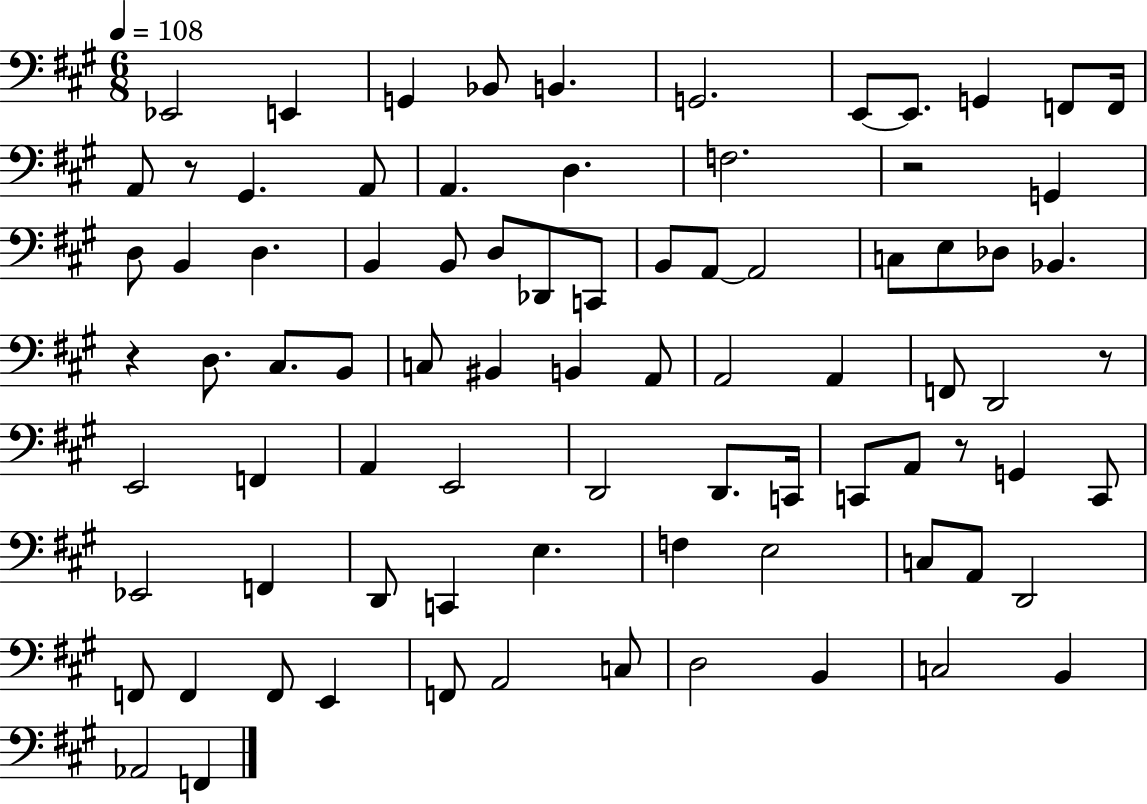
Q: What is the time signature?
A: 6/8